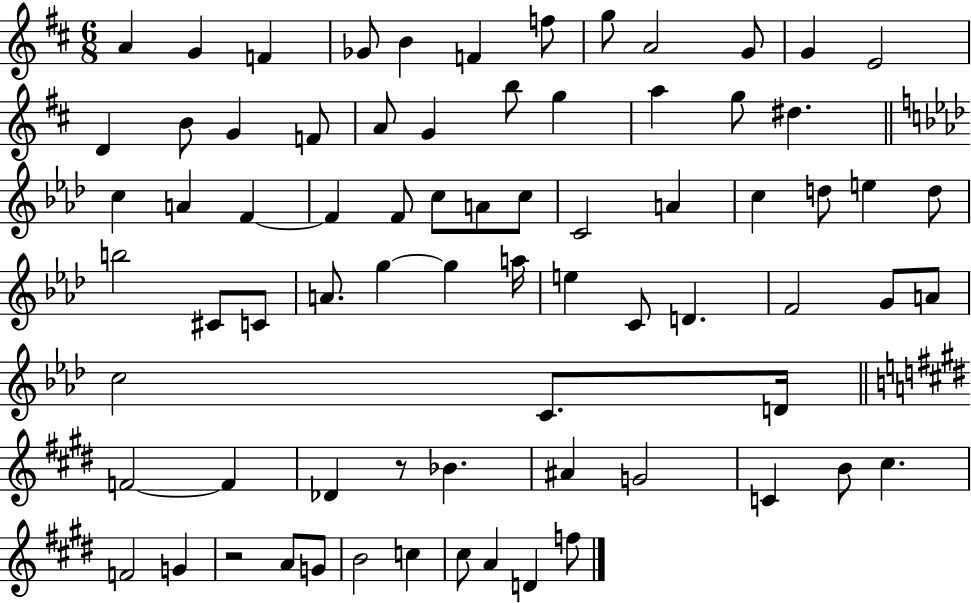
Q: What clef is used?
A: treble